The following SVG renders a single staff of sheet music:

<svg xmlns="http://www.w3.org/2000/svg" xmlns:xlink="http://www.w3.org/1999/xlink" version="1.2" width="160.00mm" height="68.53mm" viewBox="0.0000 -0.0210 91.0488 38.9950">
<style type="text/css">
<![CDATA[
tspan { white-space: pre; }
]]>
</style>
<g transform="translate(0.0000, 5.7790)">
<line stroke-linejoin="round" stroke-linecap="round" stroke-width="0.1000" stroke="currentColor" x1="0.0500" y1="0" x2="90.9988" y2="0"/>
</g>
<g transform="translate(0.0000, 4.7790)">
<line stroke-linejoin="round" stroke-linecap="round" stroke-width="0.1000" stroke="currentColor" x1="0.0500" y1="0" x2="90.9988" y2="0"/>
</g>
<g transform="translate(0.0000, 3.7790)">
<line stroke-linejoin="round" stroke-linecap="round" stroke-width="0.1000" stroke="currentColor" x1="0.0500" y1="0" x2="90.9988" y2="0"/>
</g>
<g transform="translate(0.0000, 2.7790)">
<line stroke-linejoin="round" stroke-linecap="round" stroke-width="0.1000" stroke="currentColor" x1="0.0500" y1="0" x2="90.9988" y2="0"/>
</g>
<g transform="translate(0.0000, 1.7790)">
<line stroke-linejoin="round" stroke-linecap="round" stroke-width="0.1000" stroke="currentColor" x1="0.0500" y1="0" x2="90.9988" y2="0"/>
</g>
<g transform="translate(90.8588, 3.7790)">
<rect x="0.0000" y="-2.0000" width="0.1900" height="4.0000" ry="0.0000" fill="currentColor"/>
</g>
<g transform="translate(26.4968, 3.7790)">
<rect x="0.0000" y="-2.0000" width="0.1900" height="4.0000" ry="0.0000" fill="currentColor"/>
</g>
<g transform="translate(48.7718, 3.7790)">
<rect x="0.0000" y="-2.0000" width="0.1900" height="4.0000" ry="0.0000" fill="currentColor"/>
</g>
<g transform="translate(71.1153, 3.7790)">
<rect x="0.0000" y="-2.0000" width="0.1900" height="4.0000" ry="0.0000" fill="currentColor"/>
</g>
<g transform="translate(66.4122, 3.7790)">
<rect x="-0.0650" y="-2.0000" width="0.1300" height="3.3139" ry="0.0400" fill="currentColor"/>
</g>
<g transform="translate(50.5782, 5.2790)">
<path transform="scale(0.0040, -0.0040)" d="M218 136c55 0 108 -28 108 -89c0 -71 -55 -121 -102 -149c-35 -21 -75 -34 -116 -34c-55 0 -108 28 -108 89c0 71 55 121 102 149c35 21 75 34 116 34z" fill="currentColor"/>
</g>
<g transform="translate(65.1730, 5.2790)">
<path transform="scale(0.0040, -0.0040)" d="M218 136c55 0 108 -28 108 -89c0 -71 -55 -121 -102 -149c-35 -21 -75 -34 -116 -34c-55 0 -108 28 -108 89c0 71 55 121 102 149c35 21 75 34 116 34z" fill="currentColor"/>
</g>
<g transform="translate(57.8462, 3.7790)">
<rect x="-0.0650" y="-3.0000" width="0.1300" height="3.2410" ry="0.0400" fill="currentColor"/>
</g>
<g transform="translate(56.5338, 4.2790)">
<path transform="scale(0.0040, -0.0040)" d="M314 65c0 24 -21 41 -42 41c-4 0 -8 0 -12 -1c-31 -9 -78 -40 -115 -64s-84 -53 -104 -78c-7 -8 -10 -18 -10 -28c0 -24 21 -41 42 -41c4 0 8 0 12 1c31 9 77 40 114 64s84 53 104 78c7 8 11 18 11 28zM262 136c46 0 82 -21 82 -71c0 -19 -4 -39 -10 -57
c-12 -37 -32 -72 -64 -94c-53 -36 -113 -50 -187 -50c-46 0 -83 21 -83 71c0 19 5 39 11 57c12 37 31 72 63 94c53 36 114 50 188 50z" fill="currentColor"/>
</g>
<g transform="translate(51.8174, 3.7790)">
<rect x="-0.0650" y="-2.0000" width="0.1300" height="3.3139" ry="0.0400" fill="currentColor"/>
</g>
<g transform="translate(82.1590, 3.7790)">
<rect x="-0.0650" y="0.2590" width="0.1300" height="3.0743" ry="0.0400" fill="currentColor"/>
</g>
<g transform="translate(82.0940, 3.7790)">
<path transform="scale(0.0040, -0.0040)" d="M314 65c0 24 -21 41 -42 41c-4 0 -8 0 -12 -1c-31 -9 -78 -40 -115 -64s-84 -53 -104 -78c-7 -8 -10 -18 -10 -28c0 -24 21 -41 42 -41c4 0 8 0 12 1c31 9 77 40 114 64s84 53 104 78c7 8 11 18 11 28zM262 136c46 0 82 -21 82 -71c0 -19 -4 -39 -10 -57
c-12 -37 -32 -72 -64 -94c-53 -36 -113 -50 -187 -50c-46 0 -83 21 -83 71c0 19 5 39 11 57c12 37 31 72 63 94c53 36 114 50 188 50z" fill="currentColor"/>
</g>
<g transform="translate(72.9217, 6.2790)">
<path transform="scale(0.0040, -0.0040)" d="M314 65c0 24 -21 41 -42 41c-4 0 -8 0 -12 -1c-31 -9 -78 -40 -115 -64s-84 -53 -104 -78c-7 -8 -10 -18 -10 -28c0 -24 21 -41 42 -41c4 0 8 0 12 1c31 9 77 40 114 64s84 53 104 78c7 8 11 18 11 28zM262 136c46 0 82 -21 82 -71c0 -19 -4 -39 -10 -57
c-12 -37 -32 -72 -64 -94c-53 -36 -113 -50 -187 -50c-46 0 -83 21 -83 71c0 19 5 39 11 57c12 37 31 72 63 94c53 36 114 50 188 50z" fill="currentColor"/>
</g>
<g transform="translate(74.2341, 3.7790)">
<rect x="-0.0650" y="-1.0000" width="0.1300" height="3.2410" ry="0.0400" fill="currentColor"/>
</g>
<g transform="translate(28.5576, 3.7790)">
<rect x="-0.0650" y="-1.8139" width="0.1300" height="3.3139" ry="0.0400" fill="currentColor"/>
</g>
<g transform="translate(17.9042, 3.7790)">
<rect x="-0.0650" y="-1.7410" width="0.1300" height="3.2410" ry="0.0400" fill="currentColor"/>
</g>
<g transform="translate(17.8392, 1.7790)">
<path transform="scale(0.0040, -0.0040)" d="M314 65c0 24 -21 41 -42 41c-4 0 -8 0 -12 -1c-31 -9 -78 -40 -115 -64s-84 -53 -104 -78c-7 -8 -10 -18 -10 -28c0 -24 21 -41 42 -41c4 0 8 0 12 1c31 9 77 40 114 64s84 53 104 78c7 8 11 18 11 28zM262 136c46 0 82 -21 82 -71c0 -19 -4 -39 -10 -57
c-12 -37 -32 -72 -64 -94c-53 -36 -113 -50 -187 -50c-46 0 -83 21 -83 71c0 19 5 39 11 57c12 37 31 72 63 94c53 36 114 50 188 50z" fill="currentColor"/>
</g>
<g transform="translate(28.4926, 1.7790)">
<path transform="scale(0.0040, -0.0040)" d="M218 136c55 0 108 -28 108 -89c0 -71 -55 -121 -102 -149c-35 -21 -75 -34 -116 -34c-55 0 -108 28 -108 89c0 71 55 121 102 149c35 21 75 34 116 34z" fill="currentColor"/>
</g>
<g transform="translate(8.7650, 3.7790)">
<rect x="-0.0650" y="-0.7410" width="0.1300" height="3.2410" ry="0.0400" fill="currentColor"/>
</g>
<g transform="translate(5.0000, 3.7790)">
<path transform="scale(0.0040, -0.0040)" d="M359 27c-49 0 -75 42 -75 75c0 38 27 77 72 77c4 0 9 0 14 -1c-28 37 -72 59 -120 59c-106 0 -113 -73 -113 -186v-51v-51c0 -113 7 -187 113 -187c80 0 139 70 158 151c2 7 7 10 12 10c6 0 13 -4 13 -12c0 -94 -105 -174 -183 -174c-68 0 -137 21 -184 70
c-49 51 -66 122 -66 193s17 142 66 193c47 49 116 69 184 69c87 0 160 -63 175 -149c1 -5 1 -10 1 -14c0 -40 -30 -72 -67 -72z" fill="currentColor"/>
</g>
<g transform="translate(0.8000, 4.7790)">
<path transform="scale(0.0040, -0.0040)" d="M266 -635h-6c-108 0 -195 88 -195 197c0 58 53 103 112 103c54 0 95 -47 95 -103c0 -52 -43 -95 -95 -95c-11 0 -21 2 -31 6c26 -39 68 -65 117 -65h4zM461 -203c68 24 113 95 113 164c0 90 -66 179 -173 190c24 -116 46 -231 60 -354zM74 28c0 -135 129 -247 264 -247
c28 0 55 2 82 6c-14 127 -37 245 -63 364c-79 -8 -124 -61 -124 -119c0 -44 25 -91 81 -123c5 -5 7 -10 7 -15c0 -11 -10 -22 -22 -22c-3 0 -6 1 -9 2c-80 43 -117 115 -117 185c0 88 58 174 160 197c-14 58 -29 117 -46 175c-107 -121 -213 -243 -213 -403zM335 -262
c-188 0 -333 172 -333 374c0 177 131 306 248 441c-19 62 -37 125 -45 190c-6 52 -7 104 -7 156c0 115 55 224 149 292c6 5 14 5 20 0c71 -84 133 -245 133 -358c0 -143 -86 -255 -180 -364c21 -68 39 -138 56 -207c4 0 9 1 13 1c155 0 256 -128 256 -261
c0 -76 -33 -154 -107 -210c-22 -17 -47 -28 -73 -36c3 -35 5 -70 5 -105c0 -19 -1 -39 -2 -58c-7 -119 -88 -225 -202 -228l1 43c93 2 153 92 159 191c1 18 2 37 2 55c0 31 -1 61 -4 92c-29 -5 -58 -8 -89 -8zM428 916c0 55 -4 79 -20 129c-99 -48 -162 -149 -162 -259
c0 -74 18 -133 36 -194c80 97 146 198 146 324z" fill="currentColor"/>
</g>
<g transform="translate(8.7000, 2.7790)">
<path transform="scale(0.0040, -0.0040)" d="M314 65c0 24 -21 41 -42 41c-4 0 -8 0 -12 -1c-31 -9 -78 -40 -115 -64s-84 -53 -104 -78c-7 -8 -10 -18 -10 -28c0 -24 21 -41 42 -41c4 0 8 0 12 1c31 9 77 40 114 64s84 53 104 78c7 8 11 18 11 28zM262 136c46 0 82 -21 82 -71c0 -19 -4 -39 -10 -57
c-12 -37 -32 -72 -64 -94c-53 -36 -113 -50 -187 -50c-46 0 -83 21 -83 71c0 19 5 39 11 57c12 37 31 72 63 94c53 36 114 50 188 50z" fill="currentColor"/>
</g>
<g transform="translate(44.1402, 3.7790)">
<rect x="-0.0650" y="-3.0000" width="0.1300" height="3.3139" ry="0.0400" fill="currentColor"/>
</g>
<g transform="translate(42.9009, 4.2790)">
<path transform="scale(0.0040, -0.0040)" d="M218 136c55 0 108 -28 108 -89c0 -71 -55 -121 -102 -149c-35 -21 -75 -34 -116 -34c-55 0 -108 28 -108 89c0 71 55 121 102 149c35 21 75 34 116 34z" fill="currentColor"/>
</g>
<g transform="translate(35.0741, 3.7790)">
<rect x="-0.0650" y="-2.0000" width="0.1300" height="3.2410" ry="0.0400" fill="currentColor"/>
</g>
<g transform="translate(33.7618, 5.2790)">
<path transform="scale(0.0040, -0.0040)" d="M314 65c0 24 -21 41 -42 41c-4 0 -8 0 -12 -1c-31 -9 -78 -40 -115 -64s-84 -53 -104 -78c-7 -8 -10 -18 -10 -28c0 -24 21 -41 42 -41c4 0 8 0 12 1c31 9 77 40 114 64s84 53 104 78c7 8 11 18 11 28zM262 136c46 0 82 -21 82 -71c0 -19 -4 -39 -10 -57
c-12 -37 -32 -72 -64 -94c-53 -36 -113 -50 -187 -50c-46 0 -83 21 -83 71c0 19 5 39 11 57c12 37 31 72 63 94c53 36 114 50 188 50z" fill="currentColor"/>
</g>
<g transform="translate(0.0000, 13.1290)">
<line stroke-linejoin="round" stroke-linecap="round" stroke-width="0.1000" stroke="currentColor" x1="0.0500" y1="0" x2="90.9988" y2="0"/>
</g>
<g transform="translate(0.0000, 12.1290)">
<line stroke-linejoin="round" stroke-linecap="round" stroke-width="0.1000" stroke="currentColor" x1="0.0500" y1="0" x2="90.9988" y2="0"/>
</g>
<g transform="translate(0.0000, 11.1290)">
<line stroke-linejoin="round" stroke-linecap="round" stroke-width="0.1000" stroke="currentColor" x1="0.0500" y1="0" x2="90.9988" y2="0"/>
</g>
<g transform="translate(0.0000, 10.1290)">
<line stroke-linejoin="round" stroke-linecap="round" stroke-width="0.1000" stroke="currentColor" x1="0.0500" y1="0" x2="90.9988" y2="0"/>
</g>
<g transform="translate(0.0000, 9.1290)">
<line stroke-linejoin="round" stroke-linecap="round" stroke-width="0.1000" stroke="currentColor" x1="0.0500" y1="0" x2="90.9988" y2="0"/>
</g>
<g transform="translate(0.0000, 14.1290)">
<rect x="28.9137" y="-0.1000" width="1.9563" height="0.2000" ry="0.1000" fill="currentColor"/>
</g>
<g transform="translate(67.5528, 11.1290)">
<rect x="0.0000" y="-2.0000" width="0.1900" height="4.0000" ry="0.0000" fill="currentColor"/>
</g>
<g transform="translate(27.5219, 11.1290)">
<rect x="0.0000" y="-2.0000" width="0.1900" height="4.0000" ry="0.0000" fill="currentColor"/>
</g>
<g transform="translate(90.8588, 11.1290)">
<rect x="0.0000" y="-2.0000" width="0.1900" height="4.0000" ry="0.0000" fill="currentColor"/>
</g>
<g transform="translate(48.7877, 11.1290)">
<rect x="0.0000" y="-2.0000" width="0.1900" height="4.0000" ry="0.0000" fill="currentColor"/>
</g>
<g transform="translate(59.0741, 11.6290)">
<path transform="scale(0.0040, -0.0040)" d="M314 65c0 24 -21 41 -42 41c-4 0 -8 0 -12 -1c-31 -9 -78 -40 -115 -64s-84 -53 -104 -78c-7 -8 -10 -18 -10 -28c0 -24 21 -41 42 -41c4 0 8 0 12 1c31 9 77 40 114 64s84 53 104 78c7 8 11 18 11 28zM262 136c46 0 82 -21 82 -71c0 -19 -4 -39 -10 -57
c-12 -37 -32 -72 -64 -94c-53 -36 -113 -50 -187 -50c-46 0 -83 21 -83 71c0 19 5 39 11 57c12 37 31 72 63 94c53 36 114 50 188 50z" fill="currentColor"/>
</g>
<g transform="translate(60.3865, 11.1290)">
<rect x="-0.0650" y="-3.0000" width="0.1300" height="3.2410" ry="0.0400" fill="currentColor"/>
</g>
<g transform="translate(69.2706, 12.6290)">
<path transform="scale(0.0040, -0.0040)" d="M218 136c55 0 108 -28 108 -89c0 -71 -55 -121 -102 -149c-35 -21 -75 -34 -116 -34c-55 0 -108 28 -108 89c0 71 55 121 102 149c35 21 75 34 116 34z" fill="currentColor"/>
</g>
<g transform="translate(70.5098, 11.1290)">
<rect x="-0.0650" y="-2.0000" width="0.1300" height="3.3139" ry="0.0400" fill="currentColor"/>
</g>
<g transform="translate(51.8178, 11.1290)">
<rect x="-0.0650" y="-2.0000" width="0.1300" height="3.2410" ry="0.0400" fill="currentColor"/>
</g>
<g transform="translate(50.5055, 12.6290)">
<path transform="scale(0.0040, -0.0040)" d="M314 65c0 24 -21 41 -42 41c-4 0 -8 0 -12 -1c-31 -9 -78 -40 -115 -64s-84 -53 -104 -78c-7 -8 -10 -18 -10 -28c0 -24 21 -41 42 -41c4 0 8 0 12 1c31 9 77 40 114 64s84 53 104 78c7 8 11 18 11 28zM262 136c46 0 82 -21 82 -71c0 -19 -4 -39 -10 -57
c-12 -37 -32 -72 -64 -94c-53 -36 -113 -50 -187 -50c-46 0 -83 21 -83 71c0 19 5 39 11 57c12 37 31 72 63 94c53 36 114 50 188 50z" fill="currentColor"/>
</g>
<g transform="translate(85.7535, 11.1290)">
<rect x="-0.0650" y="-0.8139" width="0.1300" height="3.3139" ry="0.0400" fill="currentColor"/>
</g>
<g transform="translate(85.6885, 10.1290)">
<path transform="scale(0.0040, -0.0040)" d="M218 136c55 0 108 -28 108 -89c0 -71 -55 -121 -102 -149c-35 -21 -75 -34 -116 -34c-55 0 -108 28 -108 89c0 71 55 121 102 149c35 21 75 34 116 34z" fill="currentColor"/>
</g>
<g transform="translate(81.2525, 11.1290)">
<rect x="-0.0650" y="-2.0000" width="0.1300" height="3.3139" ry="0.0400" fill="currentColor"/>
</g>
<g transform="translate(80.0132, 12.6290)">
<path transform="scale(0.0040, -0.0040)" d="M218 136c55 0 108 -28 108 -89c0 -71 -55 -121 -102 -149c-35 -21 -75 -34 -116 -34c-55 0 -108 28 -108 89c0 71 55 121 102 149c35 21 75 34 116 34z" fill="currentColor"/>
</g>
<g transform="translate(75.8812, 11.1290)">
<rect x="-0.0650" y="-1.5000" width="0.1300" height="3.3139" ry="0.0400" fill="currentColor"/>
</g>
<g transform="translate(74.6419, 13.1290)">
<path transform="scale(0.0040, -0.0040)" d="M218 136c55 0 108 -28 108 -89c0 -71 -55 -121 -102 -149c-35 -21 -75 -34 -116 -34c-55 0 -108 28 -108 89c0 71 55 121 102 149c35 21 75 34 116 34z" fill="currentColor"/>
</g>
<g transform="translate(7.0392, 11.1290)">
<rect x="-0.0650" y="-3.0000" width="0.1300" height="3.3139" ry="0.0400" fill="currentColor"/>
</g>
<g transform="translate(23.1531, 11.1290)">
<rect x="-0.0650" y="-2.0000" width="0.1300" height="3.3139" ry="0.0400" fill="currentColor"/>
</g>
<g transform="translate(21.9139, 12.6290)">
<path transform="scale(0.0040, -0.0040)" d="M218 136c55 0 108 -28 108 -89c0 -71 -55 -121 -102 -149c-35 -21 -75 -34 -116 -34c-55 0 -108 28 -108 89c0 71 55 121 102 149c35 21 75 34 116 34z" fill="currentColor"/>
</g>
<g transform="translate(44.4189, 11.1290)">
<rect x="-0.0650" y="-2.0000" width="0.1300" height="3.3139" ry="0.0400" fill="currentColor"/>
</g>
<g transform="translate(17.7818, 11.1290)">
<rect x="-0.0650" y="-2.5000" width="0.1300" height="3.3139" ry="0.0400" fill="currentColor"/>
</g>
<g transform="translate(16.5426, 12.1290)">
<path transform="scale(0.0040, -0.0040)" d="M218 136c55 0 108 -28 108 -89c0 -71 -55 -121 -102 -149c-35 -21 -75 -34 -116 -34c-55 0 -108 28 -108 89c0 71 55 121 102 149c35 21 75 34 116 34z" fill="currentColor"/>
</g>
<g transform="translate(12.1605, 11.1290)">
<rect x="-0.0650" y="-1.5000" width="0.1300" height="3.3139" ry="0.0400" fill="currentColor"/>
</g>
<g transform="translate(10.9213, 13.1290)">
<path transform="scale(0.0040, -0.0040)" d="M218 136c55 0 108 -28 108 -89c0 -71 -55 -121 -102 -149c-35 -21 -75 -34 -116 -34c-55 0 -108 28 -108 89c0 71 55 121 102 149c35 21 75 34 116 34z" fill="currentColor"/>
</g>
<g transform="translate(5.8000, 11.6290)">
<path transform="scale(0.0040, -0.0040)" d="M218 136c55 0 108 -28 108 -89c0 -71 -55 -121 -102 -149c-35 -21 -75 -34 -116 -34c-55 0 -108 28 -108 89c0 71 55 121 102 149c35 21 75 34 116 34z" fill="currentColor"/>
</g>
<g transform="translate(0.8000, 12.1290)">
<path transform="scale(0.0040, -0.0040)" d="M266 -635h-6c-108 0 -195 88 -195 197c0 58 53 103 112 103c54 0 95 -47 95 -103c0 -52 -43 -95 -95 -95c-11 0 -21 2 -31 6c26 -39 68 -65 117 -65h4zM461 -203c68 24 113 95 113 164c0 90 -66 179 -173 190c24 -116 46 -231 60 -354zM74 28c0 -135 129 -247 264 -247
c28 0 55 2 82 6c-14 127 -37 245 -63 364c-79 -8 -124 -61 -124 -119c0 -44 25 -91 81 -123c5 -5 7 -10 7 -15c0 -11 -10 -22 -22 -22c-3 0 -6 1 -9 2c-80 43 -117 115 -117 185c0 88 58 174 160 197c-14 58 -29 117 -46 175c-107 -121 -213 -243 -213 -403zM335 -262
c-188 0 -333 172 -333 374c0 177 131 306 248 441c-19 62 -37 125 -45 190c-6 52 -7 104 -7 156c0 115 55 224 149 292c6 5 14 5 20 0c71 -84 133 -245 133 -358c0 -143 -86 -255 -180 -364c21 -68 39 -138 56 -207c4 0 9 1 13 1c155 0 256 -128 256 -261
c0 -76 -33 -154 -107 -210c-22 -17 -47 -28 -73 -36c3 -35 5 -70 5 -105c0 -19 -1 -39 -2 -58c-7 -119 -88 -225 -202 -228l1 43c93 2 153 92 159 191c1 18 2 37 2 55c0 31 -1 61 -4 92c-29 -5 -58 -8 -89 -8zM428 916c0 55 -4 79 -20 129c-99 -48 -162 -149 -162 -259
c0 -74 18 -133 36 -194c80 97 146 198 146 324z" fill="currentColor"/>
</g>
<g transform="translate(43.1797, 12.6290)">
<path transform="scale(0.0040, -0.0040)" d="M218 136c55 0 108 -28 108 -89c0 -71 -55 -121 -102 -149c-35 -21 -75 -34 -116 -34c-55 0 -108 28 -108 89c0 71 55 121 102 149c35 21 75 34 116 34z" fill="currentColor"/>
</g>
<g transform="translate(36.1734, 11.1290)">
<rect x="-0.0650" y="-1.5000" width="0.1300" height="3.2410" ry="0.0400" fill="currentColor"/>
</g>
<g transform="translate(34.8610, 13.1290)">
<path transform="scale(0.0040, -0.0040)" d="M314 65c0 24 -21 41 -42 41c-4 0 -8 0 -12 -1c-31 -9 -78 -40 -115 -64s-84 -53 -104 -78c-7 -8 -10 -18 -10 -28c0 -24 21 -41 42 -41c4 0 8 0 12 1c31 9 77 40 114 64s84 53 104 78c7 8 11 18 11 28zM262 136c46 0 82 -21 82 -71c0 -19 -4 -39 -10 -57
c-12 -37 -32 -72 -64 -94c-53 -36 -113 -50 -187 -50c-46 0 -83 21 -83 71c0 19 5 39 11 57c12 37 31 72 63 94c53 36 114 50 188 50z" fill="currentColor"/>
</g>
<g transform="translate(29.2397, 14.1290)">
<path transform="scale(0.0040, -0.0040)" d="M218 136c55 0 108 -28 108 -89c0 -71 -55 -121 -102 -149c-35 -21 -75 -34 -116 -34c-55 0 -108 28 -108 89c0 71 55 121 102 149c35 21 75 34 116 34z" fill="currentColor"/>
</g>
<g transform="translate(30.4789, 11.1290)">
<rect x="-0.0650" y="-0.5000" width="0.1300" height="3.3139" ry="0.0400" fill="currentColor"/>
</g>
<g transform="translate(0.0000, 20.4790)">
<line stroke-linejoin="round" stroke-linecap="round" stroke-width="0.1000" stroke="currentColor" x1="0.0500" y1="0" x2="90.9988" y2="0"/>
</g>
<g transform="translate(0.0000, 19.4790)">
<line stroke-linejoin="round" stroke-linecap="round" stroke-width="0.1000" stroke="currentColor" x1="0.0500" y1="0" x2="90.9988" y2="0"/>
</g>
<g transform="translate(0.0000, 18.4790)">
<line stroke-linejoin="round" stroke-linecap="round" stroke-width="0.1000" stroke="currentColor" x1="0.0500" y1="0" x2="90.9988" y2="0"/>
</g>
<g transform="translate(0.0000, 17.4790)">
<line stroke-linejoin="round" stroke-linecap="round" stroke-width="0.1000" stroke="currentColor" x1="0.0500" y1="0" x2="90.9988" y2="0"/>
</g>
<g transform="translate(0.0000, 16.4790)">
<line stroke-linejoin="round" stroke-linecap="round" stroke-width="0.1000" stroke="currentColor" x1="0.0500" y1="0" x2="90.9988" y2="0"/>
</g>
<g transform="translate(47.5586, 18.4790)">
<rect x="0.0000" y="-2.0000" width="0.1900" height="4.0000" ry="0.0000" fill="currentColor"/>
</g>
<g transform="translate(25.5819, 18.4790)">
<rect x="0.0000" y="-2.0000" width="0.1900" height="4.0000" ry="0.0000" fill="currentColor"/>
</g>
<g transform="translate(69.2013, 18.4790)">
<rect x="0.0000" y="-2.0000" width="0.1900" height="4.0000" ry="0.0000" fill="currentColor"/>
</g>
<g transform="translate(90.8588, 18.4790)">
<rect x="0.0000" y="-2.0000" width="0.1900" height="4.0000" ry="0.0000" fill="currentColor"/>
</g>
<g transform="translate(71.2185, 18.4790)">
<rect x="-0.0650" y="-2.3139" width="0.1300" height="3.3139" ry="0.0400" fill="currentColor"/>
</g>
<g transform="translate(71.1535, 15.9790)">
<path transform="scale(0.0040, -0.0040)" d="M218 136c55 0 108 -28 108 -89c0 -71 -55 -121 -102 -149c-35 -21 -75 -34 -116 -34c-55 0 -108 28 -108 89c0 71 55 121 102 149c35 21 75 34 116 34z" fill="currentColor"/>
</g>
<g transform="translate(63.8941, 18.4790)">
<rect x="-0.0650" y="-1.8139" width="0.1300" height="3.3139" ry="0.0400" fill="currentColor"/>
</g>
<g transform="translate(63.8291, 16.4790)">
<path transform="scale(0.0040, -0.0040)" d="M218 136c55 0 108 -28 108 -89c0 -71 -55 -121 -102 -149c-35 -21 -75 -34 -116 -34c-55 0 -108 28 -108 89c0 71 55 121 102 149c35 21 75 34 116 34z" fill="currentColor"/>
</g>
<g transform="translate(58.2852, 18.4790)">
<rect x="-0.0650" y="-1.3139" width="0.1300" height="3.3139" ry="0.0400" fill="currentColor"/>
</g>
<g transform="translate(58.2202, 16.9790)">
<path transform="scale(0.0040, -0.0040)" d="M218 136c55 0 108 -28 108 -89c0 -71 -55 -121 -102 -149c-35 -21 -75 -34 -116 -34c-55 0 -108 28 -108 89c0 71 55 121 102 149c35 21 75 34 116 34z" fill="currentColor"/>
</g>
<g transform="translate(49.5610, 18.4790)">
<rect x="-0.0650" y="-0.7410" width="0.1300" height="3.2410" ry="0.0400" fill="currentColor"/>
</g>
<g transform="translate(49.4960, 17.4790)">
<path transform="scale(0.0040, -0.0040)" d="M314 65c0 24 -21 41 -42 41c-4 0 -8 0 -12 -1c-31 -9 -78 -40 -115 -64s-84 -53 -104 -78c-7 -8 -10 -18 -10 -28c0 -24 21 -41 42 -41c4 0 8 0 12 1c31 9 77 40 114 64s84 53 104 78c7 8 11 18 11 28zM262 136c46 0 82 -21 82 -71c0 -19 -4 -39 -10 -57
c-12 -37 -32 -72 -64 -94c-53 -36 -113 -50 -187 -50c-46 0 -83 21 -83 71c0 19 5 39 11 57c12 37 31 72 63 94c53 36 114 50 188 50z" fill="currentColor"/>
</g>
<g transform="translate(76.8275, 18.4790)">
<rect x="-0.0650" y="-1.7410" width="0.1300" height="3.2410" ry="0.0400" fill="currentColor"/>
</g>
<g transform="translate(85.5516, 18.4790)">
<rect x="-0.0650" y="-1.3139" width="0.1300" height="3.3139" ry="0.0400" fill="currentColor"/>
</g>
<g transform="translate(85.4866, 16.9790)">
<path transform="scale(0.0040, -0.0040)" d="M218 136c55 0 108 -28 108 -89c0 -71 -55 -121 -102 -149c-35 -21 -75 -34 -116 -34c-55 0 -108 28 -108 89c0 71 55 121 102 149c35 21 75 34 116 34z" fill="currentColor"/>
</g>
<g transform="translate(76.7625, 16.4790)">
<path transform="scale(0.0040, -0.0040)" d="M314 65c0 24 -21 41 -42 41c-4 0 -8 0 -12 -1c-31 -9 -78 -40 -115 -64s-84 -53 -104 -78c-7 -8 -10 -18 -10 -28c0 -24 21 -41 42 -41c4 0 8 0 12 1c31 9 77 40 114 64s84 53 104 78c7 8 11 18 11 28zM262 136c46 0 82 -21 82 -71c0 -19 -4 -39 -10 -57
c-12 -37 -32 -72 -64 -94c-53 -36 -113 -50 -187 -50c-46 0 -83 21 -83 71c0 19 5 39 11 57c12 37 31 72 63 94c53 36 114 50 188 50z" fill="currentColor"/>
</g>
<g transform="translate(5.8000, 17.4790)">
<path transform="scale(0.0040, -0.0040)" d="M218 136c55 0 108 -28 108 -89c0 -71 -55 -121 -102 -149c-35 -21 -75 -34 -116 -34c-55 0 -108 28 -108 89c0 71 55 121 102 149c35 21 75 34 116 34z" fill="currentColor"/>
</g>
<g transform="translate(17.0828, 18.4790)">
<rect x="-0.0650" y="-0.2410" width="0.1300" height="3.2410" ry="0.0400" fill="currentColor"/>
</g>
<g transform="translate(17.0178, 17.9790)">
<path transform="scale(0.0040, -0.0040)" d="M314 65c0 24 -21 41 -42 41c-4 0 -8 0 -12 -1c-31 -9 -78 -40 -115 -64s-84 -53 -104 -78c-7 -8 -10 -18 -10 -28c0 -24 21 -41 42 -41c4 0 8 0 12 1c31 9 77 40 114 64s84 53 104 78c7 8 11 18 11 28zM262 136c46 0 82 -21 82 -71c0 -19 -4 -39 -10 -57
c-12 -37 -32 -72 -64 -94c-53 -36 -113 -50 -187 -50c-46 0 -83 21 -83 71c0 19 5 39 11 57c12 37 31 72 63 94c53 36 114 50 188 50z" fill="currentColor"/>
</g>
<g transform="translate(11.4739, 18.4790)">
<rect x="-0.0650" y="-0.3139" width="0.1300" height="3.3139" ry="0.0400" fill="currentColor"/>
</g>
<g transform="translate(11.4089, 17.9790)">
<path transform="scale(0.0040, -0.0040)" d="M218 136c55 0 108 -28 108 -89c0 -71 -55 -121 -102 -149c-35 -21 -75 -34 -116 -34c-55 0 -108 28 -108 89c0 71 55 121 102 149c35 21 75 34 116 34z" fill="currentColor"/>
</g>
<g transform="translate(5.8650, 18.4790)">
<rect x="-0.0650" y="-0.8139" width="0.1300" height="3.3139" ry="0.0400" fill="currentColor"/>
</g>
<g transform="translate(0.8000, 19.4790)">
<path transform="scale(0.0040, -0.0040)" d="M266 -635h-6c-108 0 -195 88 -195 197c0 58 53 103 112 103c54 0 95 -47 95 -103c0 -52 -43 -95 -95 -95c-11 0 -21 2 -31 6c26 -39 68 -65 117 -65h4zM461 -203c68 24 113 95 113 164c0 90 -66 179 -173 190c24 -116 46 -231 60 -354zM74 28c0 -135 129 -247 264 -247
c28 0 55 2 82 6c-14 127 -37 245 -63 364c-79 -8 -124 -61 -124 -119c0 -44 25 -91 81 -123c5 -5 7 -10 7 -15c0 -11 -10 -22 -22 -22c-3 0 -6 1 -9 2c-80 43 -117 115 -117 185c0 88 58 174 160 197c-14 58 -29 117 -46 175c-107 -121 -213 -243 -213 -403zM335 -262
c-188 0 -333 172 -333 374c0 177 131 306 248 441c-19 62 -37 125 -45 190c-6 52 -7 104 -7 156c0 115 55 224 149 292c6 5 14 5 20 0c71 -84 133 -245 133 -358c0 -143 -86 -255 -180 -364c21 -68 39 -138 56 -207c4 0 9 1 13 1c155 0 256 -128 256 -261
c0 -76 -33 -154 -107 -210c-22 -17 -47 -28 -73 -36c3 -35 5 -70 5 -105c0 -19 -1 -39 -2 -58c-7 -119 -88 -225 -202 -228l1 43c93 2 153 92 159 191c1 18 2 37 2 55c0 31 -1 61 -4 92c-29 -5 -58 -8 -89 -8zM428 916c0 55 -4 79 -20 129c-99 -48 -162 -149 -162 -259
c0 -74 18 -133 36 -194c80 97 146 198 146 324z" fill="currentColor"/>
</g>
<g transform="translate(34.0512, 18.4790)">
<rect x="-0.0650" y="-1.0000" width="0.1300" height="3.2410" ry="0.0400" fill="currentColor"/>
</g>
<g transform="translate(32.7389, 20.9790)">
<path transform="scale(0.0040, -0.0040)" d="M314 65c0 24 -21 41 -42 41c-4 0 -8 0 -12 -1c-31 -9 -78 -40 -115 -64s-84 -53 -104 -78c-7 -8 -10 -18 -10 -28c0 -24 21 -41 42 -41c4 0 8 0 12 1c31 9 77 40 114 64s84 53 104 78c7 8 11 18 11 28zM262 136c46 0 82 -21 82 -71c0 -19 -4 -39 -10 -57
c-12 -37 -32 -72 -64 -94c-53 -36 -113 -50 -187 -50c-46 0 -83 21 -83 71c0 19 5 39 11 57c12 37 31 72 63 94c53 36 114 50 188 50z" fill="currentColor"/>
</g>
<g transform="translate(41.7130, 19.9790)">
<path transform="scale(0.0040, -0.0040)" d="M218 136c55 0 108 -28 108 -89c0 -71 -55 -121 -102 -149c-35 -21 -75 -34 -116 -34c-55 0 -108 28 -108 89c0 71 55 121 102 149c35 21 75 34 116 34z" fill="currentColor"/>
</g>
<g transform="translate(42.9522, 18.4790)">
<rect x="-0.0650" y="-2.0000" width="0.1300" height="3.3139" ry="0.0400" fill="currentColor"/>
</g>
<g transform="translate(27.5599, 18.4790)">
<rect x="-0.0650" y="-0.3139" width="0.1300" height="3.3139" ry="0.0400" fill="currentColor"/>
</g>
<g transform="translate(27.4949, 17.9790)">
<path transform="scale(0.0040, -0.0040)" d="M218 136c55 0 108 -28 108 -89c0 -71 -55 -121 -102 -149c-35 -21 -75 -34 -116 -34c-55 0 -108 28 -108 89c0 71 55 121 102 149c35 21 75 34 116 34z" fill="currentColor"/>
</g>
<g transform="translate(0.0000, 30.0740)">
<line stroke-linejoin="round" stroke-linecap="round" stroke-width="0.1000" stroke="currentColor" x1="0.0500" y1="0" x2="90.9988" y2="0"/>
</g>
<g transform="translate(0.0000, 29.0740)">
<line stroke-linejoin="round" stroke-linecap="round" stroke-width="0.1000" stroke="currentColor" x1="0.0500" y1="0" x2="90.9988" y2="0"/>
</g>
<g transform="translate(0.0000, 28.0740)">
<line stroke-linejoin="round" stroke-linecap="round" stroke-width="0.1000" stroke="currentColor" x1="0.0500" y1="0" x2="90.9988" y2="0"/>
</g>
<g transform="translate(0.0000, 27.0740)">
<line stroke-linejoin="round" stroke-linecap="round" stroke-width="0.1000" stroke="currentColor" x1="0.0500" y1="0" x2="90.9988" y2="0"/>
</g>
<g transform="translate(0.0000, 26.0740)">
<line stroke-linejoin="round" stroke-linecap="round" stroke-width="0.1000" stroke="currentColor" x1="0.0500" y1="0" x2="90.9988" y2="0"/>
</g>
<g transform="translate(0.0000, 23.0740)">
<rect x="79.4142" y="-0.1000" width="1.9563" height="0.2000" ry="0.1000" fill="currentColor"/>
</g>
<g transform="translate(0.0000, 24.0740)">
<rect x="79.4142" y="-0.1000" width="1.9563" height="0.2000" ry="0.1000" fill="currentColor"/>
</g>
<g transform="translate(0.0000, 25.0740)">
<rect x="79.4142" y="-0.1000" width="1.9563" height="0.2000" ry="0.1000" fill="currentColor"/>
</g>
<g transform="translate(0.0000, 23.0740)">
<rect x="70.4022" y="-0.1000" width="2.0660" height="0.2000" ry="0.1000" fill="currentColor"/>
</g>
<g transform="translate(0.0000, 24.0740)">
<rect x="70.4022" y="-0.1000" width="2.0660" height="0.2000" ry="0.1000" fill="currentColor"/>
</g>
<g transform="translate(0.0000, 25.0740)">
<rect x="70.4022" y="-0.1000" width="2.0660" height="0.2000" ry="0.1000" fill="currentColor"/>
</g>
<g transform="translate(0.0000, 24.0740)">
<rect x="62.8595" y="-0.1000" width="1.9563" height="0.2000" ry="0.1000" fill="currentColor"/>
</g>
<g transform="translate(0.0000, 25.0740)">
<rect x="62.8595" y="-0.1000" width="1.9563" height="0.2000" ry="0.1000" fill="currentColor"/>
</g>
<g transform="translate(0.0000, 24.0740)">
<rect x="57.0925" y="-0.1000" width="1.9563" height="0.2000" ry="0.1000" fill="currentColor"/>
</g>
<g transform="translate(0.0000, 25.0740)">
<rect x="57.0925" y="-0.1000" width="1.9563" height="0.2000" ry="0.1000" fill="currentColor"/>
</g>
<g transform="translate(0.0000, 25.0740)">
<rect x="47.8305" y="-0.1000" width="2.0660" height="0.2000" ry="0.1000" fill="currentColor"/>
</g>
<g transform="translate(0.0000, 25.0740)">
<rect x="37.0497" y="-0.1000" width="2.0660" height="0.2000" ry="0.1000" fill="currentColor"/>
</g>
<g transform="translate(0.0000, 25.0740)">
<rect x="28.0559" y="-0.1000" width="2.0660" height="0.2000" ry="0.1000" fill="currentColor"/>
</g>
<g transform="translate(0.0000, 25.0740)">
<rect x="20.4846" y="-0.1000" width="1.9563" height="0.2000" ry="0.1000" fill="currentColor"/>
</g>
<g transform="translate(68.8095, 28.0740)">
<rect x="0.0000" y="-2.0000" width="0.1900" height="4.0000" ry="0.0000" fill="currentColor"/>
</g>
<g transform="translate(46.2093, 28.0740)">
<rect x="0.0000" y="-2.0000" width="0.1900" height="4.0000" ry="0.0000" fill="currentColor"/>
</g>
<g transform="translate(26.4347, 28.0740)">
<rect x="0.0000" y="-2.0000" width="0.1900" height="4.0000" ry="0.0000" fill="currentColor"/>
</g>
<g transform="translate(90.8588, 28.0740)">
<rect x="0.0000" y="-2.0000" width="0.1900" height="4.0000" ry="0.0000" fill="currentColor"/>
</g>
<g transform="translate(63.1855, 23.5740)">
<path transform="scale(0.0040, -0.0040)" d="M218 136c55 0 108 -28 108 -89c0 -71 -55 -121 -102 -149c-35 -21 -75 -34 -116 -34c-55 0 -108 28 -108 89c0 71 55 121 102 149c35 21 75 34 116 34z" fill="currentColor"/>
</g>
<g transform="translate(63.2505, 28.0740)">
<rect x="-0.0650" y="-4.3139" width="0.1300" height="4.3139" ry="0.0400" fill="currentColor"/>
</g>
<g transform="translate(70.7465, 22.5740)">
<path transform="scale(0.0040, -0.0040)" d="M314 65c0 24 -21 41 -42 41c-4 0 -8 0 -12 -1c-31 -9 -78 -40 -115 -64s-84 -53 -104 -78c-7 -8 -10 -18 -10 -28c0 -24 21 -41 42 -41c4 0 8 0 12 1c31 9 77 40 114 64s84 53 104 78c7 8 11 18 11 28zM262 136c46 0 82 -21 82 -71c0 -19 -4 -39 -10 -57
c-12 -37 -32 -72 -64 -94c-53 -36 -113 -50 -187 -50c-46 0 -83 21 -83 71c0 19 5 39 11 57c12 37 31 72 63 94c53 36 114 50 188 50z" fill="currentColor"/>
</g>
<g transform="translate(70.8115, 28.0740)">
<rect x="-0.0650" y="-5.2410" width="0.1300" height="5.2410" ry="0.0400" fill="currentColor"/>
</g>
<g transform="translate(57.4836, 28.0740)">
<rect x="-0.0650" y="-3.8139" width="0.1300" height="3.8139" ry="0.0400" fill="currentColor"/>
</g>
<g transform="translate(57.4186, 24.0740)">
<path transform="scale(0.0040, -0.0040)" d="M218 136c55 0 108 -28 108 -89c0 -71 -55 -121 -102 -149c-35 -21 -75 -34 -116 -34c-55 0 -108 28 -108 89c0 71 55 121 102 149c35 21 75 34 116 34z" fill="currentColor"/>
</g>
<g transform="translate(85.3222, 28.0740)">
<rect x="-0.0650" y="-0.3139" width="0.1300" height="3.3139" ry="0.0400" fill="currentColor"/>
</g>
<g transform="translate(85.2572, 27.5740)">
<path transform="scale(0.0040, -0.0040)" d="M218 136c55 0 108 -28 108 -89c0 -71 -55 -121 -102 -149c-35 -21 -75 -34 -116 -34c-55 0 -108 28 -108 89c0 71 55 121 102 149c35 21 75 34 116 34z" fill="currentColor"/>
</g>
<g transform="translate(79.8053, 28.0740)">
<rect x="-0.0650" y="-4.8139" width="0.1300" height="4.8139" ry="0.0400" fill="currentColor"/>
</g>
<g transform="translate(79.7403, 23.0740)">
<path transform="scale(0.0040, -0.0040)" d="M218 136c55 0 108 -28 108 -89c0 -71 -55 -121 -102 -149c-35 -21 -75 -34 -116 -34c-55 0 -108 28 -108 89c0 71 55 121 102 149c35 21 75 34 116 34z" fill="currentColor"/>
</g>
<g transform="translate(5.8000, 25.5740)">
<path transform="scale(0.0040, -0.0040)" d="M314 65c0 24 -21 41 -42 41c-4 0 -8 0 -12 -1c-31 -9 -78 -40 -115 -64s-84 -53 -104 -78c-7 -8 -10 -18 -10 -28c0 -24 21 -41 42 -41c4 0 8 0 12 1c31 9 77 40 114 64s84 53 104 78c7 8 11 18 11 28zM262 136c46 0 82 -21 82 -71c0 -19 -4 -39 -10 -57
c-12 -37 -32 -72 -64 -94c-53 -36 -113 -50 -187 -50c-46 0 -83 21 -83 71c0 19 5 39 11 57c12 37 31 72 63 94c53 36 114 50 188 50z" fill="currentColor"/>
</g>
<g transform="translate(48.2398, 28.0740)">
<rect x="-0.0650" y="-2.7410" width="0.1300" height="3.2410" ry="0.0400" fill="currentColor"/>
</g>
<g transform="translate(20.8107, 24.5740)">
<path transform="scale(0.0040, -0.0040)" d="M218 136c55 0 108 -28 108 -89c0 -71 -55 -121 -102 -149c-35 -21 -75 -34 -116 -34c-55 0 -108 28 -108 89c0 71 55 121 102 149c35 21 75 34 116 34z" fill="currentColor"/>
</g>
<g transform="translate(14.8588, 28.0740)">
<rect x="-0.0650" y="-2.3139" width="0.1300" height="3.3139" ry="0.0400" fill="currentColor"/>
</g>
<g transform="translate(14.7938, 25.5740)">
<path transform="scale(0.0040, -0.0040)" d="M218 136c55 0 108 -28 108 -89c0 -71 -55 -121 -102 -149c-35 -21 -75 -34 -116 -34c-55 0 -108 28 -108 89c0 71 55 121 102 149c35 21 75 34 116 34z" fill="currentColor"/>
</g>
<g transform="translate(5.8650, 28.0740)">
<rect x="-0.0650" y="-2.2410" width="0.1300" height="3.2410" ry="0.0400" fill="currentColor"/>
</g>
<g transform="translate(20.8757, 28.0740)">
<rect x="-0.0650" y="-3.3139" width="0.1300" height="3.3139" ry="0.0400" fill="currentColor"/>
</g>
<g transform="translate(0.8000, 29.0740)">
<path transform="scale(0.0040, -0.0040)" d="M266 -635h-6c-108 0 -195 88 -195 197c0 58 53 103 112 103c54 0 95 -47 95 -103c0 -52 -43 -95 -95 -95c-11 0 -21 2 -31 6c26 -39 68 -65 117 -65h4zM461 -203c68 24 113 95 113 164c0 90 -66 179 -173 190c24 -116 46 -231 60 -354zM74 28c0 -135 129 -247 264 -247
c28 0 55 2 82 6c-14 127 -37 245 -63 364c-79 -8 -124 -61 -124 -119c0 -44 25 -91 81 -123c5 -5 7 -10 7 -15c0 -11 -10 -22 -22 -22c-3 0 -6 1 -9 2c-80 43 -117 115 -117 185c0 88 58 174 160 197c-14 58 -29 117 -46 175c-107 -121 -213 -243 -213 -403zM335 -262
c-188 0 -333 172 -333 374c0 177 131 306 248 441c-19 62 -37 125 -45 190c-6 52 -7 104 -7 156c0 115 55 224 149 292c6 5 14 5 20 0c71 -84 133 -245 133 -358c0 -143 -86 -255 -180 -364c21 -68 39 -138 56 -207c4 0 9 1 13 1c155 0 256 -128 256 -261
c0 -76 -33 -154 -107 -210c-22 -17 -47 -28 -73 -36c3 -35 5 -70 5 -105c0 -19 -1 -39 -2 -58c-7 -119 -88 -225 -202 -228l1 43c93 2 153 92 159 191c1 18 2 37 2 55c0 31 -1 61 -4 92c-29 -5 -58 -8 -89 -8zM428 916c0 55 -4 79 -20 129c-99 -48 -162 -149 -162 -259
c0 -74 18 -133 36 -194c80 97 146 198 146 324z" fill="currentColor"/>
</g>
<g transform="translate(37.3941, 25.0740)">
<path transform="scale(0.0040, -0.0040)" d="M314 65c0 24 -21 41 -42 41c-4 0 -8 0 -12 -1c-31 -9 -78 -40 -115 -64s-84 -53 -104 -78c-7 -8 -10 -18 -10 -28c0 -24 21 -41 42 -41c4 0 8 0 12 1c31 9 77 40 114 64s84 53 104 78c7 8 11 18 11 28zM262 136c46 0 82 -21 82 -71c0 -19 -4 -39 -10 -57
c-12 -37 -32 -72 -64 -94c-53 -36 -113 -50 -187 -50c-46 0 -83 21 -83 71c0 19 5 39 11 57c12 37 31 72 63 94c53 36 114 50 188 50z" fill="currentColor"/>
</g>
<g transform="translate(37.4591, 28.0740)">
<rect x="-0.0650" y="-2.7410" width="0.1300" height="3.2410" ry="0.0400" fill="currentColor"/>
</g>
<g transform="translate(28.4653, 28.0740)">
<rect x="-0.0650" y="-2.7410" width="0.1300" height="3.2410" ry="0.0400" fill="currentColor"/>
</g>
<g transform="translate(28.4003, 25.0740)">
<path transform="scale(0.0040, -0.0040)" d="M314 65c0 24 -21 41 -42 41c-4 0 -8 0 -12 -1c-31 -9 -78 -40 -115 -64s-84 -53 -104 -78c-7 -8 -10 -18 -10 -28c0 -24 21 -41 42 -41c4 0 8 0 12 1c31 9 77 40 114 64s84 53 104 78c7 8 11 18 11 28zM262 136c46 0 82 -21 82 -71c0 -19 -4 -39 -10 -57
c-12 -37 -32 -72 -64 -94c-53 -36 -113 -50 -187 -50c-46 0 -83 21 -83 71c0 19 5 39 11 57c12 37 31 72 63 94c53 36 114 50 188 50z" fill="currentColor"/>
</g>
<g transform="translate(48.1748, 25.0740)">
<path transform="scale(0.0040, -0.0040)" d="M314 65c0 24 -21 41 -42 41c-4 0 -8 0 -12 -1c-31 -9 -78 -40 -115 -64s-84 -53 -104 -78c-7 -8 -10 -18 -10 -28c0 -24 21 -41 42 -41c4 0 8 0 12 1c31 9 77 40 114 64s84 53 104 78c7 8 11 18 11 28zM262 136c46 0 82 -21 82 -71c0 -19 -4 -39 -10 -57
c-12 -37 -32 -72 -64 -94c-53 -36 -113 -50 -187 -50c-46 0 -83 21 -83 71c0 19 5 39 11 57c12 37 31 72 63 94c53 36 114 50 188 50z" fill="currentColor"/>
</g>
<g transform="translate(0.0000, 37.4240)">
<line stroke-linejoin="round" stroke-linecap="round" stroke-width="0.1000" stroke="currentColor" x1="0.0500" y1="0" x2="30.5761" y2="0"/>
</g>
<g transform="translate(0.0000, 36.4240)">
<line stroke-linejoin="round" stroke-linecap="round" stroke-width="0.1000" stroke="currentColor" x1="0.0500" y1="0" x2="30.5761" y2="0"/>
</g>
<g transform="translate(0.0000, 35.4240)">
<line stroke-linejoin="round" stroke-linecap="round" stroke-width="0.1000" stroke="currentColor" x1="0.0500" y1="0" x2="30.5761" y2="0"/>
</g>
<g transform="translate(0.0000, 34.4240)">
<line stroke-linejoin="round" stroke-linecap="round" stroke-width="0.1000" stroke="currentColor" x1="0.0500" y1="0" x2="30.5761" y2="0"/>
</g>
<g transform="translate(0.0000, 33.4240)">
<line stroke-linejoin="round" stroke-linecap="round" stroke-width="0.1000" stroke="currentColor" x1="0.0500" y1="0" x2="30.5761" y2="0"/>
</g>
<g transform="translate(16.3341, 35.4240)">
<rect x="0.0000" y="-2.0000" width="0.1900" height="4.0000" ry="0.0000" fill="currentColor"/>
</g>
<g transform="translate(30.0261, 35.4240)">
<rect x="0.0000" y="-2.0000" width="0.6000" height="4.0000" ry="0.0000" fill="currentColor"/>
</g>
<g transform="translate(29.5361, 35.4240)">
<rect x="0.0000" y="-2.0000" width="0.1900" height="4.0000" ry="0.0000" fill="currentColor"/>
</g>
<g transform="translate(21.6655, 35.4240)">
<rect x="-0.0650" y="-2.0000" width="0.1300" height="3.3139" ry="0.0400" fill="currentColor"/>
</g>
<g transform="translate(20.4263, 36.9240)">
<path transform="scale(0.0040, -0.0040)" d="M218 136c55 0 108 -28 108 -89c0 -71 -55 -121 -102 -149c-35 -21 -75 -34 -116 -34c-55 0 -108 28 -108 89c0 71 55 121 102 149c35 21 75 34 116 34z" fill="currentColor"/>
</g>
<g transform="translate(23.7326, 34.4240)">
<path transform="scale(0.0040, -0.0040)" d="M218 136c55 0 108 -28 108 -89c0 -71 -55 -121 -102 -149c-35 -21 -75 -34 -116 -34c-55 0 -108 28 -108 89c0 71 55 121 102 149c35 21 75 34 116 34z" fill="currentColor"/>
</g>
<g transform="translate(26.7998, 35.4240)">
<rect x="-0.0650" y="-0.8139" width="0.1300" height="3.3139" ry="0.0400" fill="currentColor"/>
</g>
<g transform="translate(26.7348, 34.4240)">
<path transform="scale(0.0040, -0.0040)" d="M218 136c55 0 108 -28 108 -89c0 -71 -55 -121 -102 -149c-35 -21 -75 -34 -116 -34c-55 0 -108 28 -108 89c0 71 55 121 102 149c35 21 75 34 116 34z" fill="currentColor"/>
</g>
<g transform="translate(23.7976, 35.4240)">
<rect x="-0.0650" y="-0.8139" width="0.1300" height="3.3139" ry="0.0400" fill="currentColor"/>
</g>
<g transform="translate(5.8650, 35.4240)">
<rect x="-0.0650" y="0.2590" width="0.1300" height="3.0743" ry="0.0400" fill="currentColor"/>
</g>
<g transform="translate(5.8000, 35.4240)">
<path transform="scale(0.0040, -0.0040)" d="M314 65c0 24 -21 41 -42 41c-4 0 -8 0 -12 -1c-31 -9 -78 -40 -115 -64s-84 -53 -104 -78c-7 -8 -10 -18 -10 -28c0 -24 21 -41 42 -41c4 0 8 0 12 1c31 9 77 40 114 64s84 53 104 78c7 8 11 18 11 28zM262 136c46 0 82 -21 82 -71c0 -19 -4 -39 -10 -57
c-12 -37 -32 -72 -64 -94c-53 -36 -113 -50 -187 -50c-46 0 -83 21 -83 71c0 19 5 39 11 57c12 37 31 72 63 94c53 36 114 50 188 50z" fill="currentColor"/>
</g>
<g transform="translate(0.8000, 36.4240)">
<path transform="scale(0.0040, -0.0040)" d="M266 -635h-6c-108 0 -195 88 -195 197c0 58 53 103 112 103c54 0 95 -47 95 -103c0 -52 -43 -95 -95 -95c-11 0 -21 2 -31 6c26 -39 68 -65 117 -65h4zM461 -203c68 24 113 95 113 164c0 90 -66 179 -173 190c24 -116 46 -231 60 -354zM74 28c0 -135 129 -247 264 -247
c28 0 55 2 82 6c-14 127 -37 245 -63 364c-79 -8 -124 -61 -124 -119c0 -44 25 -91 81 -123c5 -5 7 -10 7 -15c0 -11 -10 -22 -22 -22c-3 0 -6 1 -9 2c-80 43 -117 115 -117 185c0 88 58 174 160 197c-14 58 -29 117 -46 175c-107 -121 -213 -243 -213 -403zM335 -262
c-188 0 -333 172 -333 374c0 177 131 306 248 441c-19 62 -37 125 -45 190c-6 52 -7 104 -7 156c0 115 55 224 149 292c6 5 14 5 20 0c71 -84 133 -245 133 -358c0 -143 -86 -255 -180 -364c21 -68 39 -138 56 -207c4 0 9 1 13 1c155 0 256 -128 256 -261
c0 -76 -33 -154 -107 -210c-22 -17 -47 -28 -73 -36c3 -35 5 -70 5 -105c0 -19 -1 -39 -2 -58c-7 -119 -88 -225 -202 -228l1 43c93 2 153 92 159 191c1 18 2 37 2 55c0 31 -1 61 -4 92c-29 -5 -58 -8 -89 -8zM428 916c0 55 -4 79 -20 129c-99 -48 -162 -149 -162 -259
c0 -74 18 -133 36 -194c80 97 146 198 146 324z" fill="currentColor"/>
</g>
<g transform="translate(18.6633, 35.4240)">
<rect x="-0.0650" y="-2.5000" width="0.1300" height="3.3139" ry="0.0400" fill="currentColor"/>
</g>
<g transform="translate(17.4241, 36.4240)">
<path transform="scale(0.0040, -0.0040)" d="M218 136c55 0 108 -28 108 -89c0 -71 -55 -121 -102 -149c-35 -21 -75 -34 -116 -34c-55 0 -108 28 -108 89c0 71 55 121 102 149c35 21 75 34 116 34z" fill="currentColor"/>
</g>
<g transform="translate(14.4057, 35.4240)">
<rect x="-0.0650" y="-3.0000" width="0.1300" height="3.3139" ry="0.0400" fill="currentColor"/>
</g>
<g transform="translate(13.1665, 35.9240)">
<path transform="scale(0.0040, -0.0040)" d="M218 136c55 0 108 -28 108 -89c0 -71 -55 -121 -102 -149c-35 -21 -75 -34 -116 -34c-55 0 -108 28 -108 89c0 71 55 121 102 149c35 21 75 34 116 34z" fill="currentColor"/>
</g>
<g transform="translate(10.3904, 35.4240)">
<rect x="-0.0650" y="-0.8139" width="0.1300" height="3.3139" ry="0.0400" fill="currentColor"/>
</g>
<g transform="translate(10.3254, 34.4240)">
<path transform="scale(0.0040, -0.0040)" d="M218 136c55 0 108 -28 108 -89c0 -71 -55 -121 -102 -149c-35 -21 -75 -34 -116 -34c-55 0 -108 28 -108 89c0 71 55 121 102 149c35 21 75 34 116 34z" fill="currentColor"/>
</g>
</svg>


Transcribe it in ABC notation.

X:1
T:
M:C
L:1/8
K:C
d4 f4 | f2 F4 A2 | F2 A4 F2 | D4 B4 |
A2 E2 G2 F2 | C2 E4 F2 | F4 A4 | F2 E2 F2 d2 |
d2 c2 c4 | c2 D4 F2 | d4 e2 f2 | g2 f4 e2 |
g4 g2 b2 | a4 a4 | a4 c'2 d'2 | f'4 e'2 c2 |
B4 d2 A2 | G2 F2 d2 d2 |]